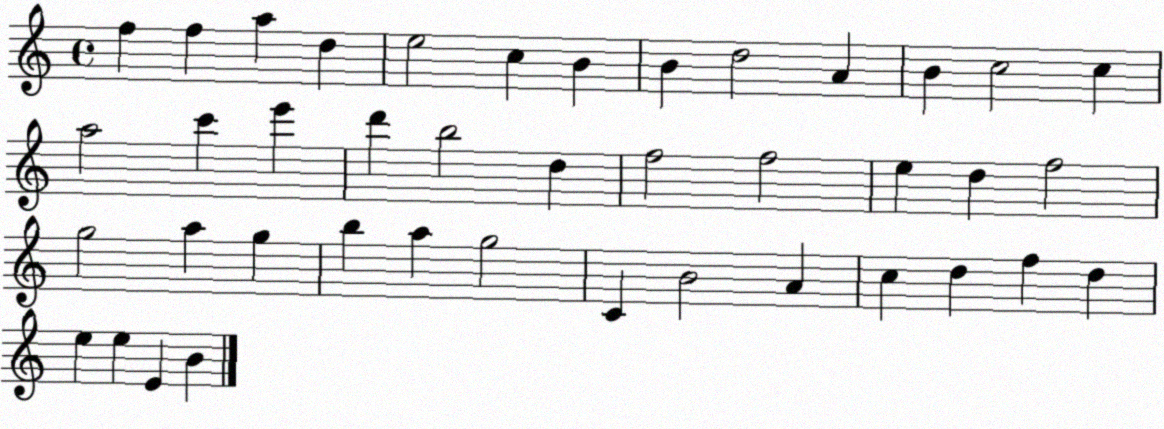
X:1
T:
M:C
L:1/8
K:C
f2 f2 a2 d2 | e4 c2 B2 | B2 d4 A2 | B2 c4 c2 |
a4 c'2 e'2 | d'2 b4 d2 | f4 f4 | e2 d2 f4 |
g4 a2 g2 | b2 a2 g4 | C2 B4 A2 | c2 d2 f2 d2 |
e2 e2 E2 B2 |]